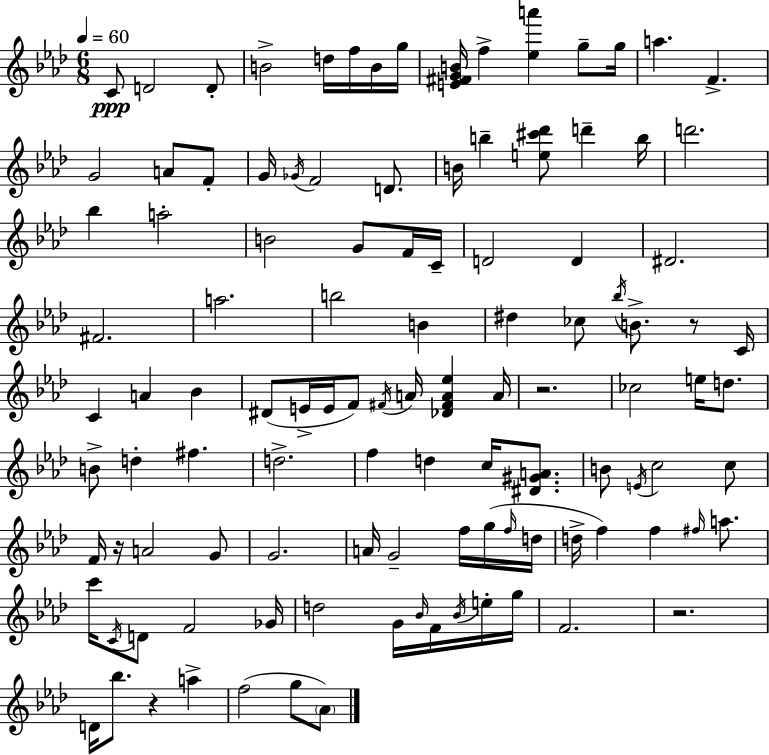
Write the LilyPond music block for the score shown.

{
  \clef treble
  \numericTimeSignature
  \time 6/8
  \key f \minor
  \tempo 4 = 60
  c'8\ppp d'2 d'8-. | b'2-> d''16 f''16 b'16 g''16 | <e' fis' g' b'>16 f''4-> <ees'' a'''>4 g''8-- g''16 | a''4. f'4.-> | \break g'2 a'8 f'8-. | g'16 \acciaccatura { ges'16 } f'2 d'8. | b'16 b''4-- <e'' cis''' des'''>8 d'''4-- b''16 | d'''2. | \break bes''4 a''2-. | b'2 g'8 f'16 c'16-- | d'2 d'4 | dis'2. | \break fis'2. | a''2. | b''2 b'4 | dis''4 ces''8 \acciaccatura { bes''16 } b'8.-> r8 c'16 | \break c'4 a'4 bes'4 | dis'8( e'16-> e'16 f'8) \acciaccatura { fis'16 } a'16 <des' fis' a' ees''>4 a'16 | r2. | ces''2 e''16 d''8. | \break b'8-> d''4-. fis''4. | d''2.-> | f''4 d''4 c''16 <dis' gis' a'>8. | b'8 \acciaccatura { e'16 } c''2 c''8 | \break f'16 r16 a'2 g'8 | g'2. | a'16 g'2-- f''16 g''16( \grace { f''16 } d''16 | d''16-> f''4) f''4 \grace { fis''16 } a''8. | \break c'''16 \acciaccatura { c'16 } d'8 f'2 ges'16 | d''2 g'16 \grace { bes'16 } f'16 \acciaccatura { bes'16 } e''16-. g''16 | f'2. | r2. | \break d'16 bes''8. r4 a''4-> | f''2( g''8 \parenthesize aes'8) | \bar "|."
}